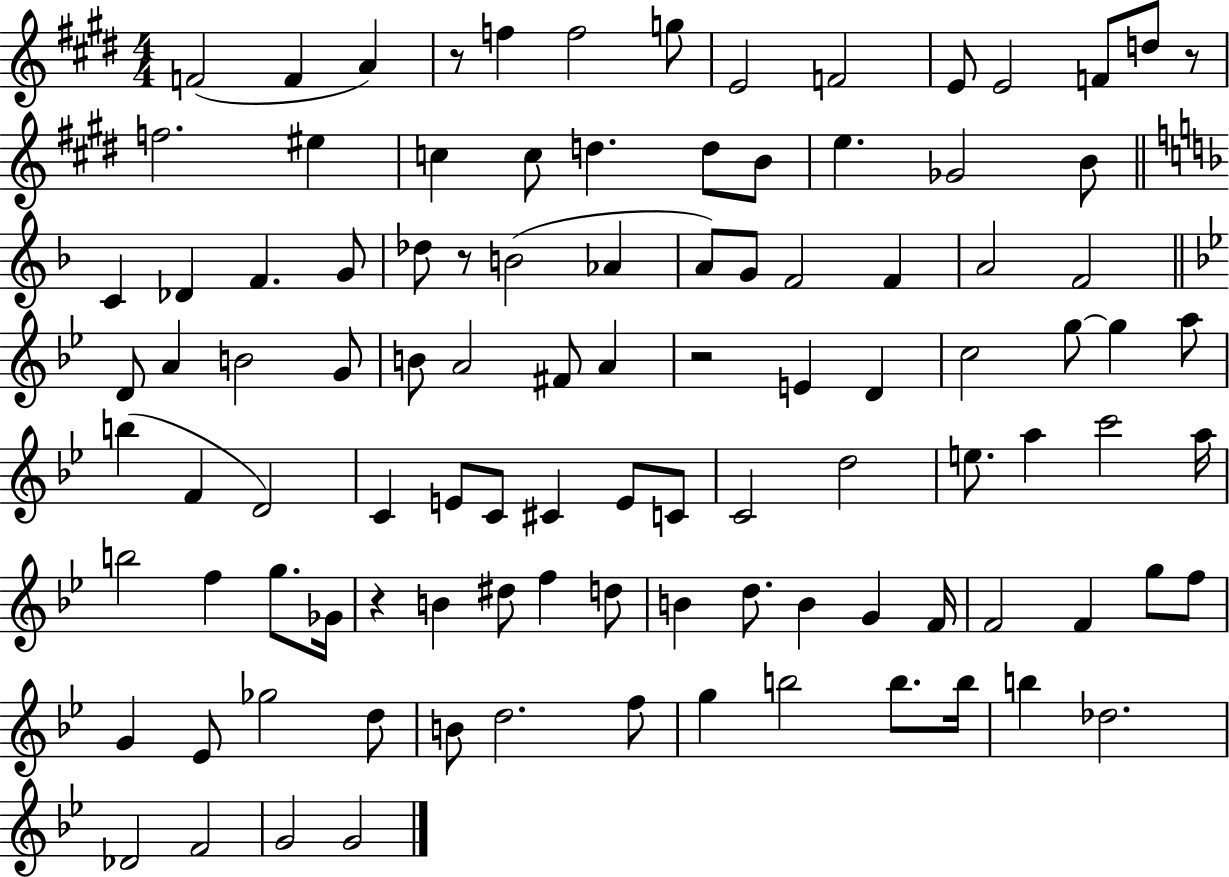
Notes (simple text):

F4/h F4/q A4/q R/e F5/q F5/h G5/e E4/h F4/h E4/e E4/h F4/e D5/e R/e F5/h. E#5/q C5/q C5/e D5/q. D5/e B4/e E5/q. Gb4/h B4/e C4/q Db4/q F4/q. G4/e Db5/e R/e B4/h Ab4/q A4/e G4/e F4/h F4/q A4/h F4/h D4/e A4/q B4/h G4/e B4/e A4/h F#4/e A4/q R/h E4/q D4/q C5/h G5/e G5/q A5/e B5/q F4/q D4/h C4/q E4/e C4/e C#4/q E4/e C4/e C4/h D5/h E5/e. A5/q C6/h A5/s B5/h F5/q G5/e. Gb4/s R/q B4/q D#5/e F5/q D5/e B4/q D5/e. B4/q G4/q F4/s F4/h F4/q G5/e F5/e G4/q Eb4/e Gb5/h D5/e B4/e D5/h. F5/e G5/q B5/h B5/e. B5/s B5/q Db5/h. Db4/h F4/h G4/h G4/h